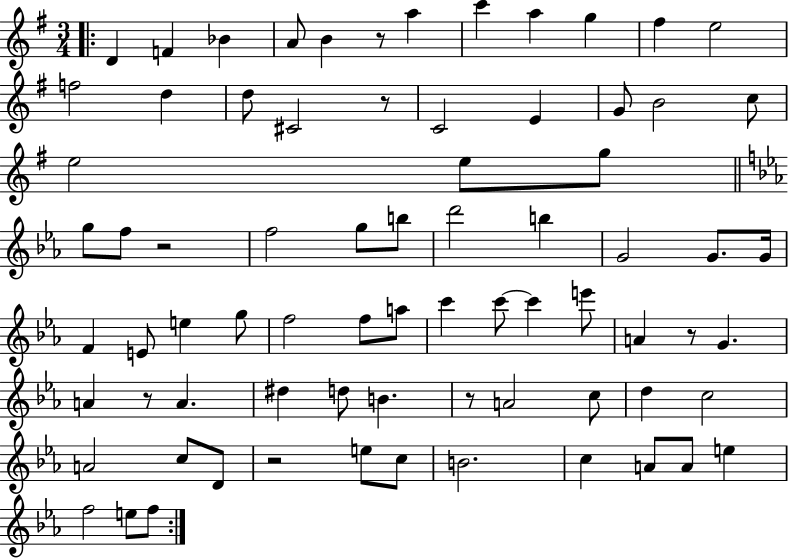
X:1
T:
M:3/4
L:1/8
K:G
|: D2 =F2 _B2 | A B2 z a2 | c'2 a2 g2 | f2 e4 |
=f4 d2 | d ^C4 z | C4 E2 | G B4 c |
e4 e g ||
K:Eb
g f z4 | f4 g =b | d'4 =b2 | G4 G3/2 G/2 |
F2 =E =e2 g | f4 f =a | c'2 c'- c'2 =e' | =A2 z G3 |
=A2 z =A3 | ^d2 =d =B3 | z =A4 c | d2 c4 |
=A4 c D | z4 =e c | =B6 | c2 =A =A =e2 |
f4 =e f :|